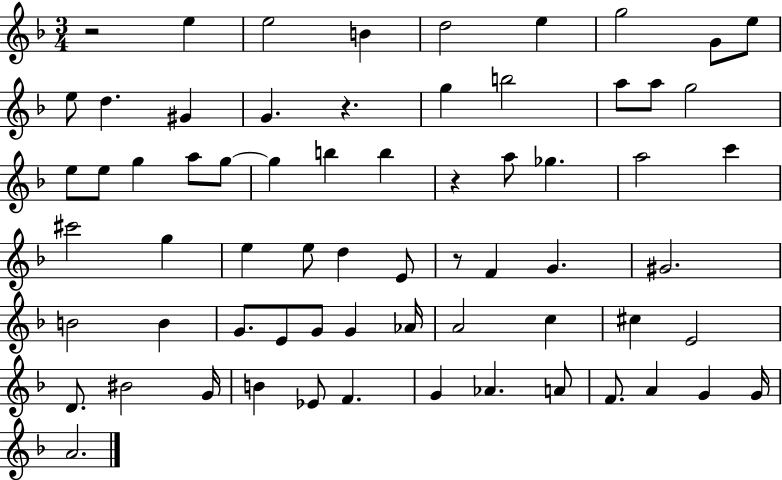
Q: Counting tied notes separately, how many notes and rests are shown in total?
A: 67